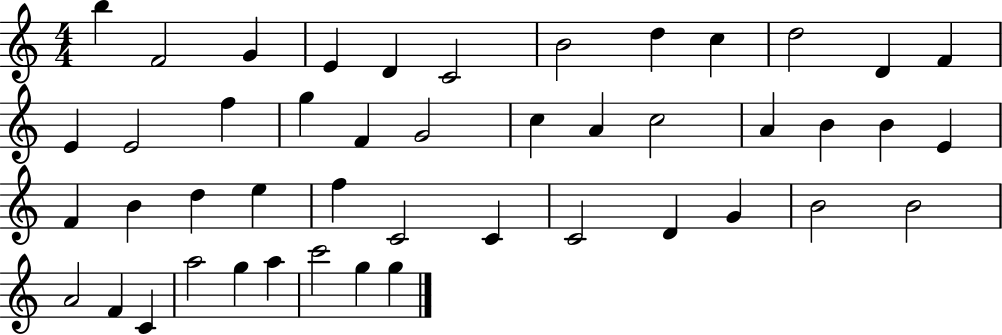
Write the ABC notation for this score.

X:1
T:
M:4/4
L:1/8
K:C
b2 F4 G2 | E2 D2 C4 | B4 d2 c2 | d4 D2 F2 |
E2 E4 f2 | g2 F2 G4 | c2 A2 c4 | A2 B2 B2 E2 |
F2 B2 d2 e2 | f2 C4 C2 | C4 D2 G2 | B4 B4 |
A4 F2 C2 | a4 g2 a2 | c'4 g2 g2 |]